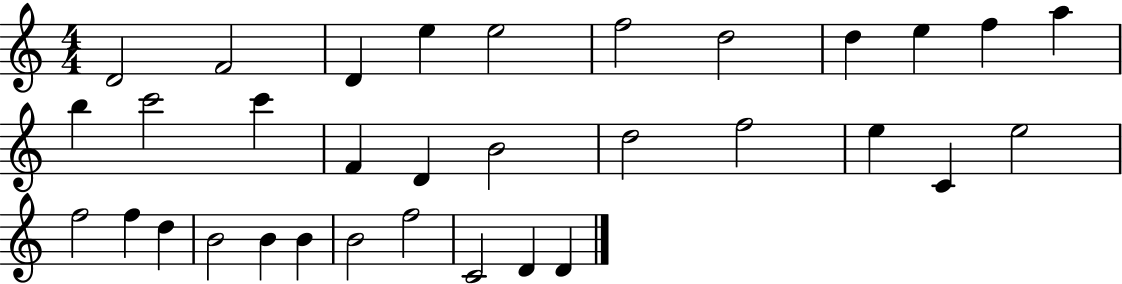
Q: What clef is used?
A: treble